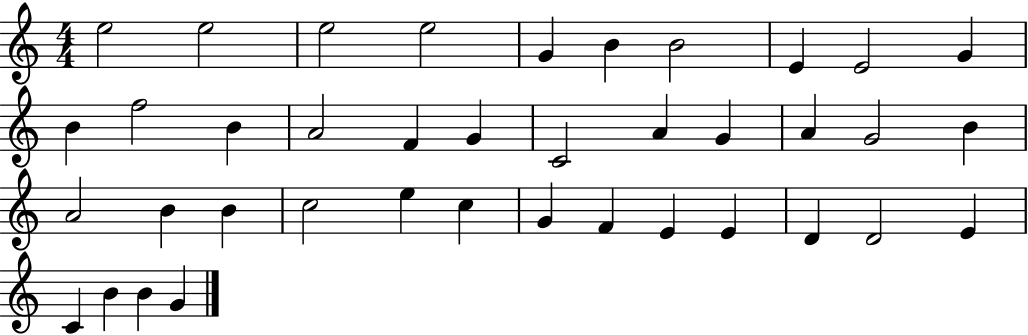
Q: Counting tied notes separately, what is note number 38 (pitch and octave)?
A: B4